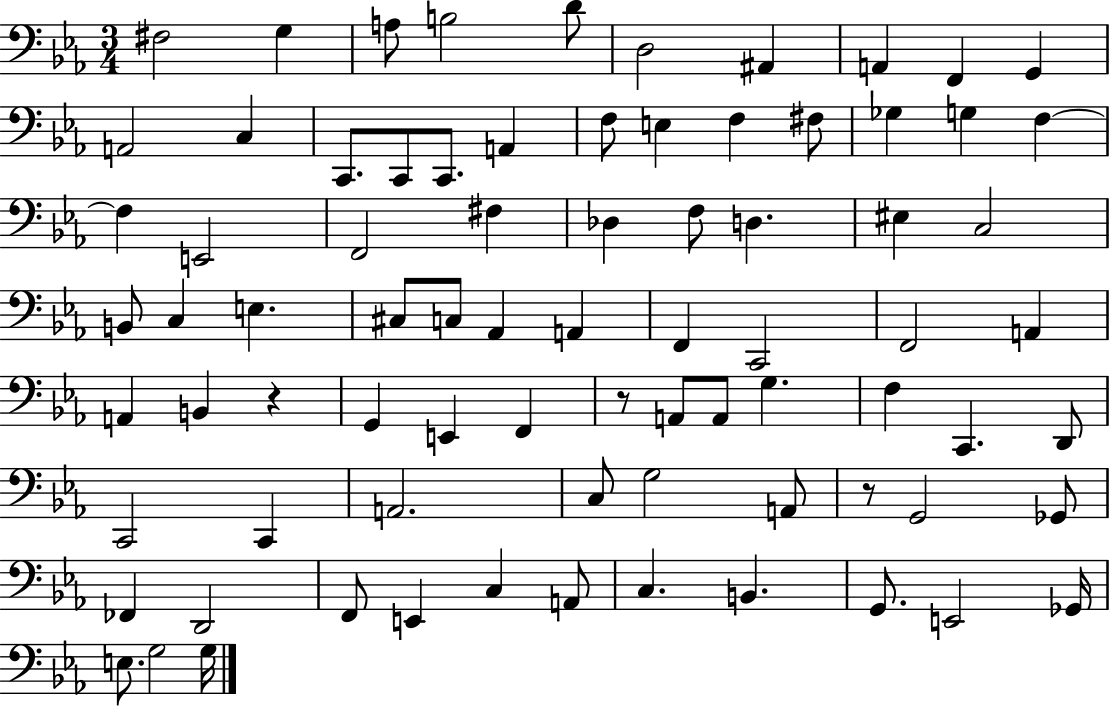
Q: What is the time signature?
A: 3/4